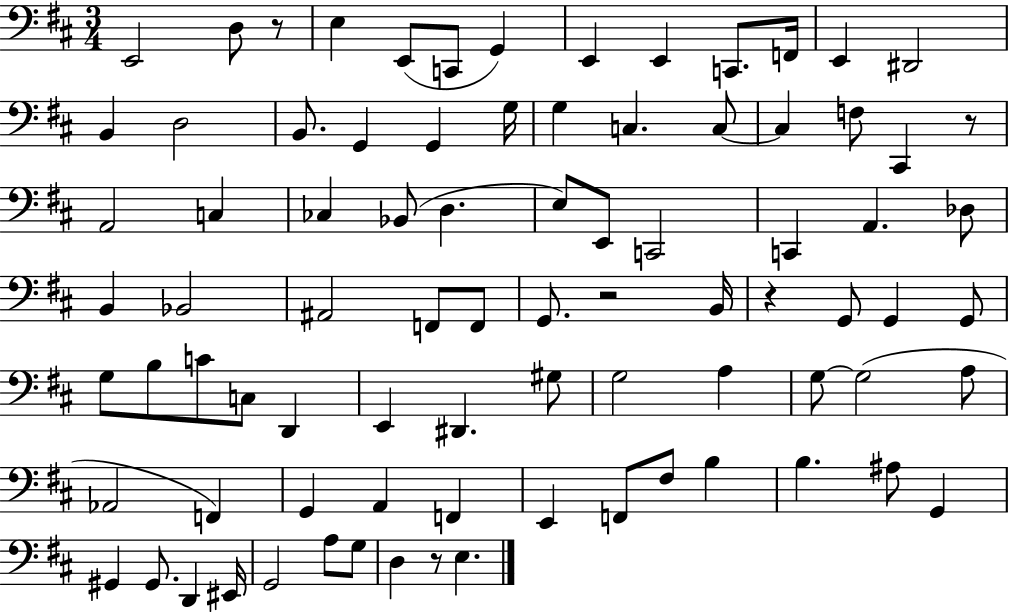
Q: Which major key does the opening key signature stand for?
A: D major